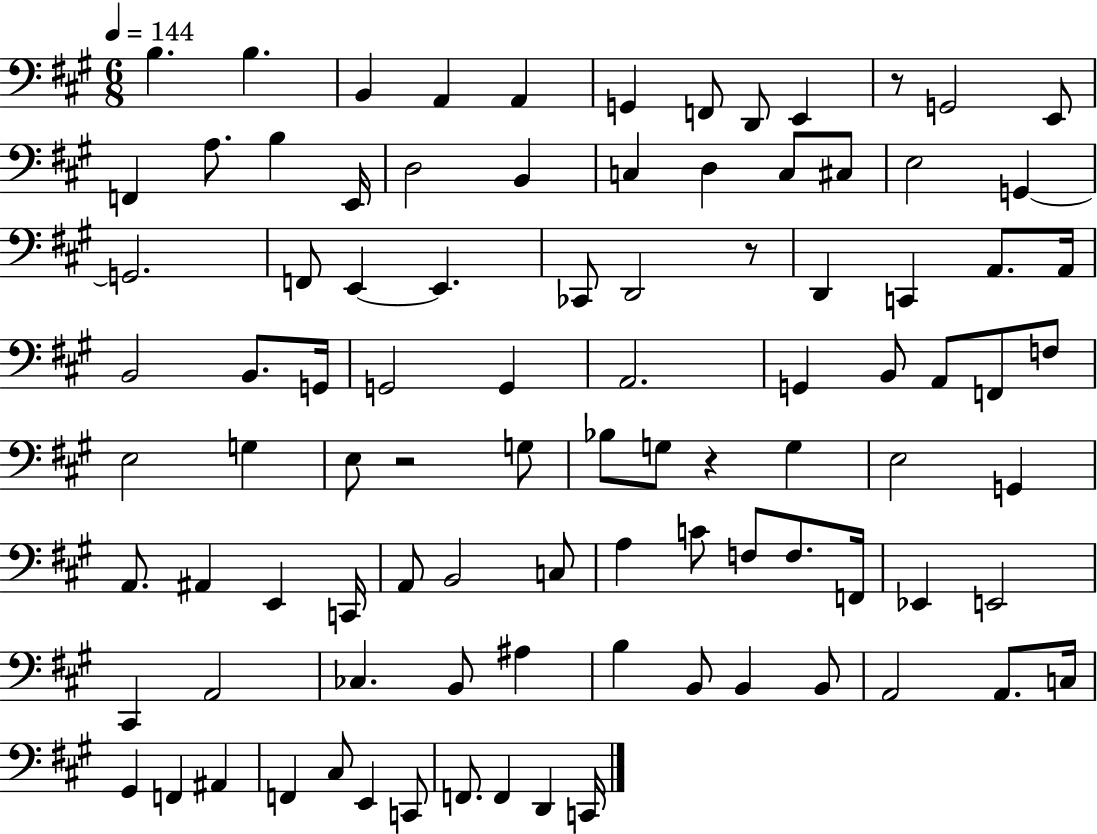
B3/q. B3/q. B2/q A2/q A2/q G2/q F2/e D2/e E2/q R/e G2/h E2/e F2/q A3/e. B3/q E2/s D3/h B2/q C3/q D3/q C3/e C#3/e E3/h G2/q G2/h. F2/e E2/q E2/q. Cb2/e D2/h R/e D2/q C2/q A2/e. A2/s B2/h B2/e. G2/s G2/h G2/q A2/h. G2/q B2/e A2/e F2/e F3/e E3/h G3/q E3/e R/h G3/e Bb3/e G3/e R/q G3/q E3/h G2/q A2/e. A#2/q E2/q C2/s A2/e B2/h C3/e A3/q C4/e F3/e F3/e. F2/s Eb2/q E2/h C#2/q A2/h Cb3/q. B2/e A#3/q B3/q B2/e B2/q B2/e A2/h A2/e. C3/s G#2/q F2/q A#2/q F2/q C#3/e E2/q C2/e F2/e. F2/q D2/q C2/s